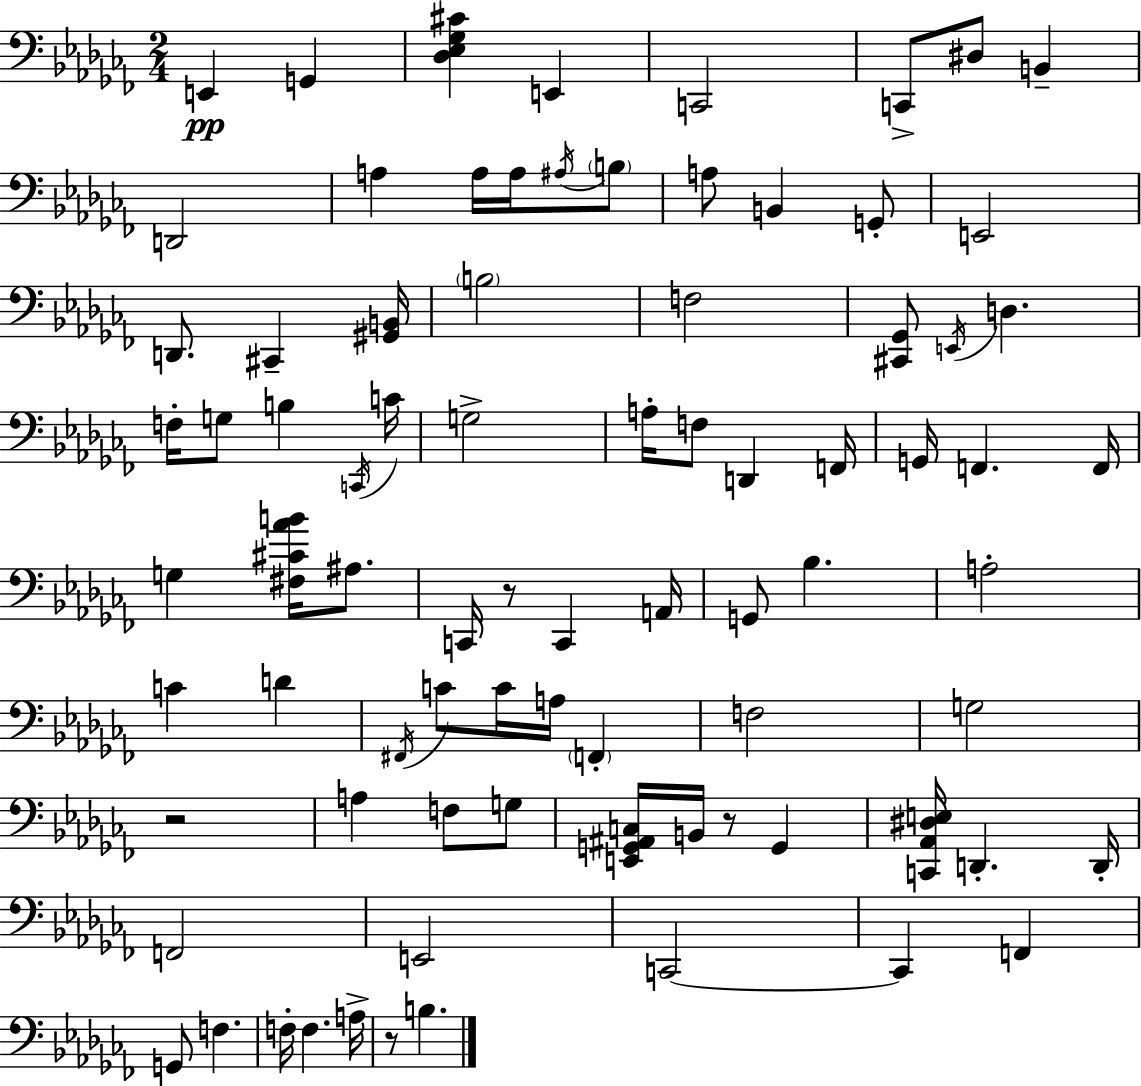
X:1
T:
M:2/4
L:1/8
K:Abm clef=bass
!pp!=E,,2 =G,,2 | [D,E,G,^C]2 =E,,2 | =C,,4 | !accent!=C,, ^D, !tenuto!=B,,2 |
=D,,4 | =A,2 =A,/2 =A,/2 {/^A,/2} =B, | =A, =B,,2 .=G,, | =E,,4 |
=D,,3/2 !tenuto!^C,,2 [^G,,=B,,]/2 | =B,4 | =F,4 | [^C,,G,,] {/=E,,/2} =D,3 |
.=F,/2 =G, =B,2 {/=C,,/2} =C/2 | !accent!=G,4 | .=A,/2 =F, =D,,2 =F,,/2 | =G,,/2 =F,,3 =F,,/2 |
=G,2 [^F,^CA=B]/2 ^A,3/2 | =C,,/2 z =C,,2 =A,,/2 | =G,, B,3 | .=A,4 |
=C2 =D2 | {/^F,,/2} =C =C/2 =A,/2 .=F,,2 | =F,4 | =G,4 |
z4 | =A,2 =F, =G, | [=E,,=G,,^A,,=C,]/2 =B,,/2 z =G,,2 | [=C,,A,,^D,=E,]/2 .=D,,3 .=D,,/2 |
=F,,4 | =E,,4 | =C,,4- | =C,,2 =F,,2 |
=G,, =F,3 | .=F,/2 =F,3 !accent!=A,/2 | z =B,3 |]